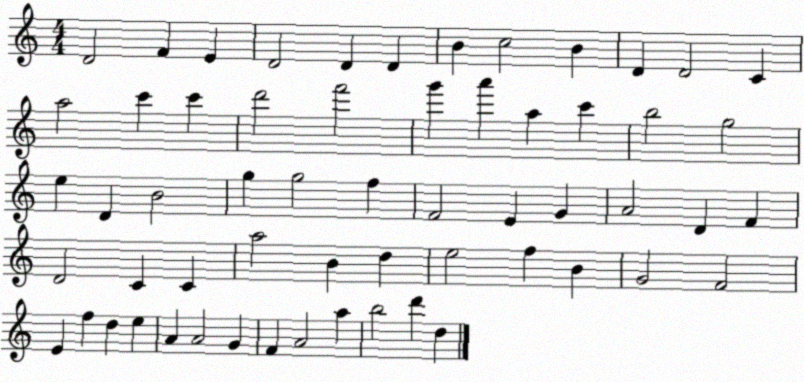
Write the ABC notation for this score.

X:1
T:
M:4/4
L:1/8
K:C
D4 F2 E2 | D4 D2 D2 | B2 c4 B2 | D2 D4 C2 |
a4 c'2 c'2 | d'4 f'4 | g'2 a'2 a2 c'2 | b4 g4 |
e2 D2 B4 | g2 g4 f2 | F4 E2 G2 | A4 D2 F2 |
D4 C2 C2 | a4 B2 d2 | e4 f2 B2 | G4 F4 |
E2 f2 d2 e2 | A2 A4 G2 | F2 A4 a2 | b4 d'2 d2 |]